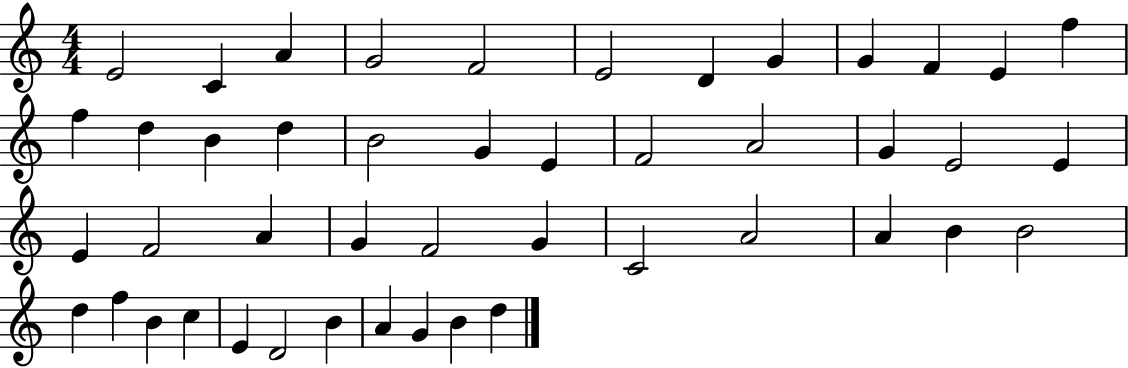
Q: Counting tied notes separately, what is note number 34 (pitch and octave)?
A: B4